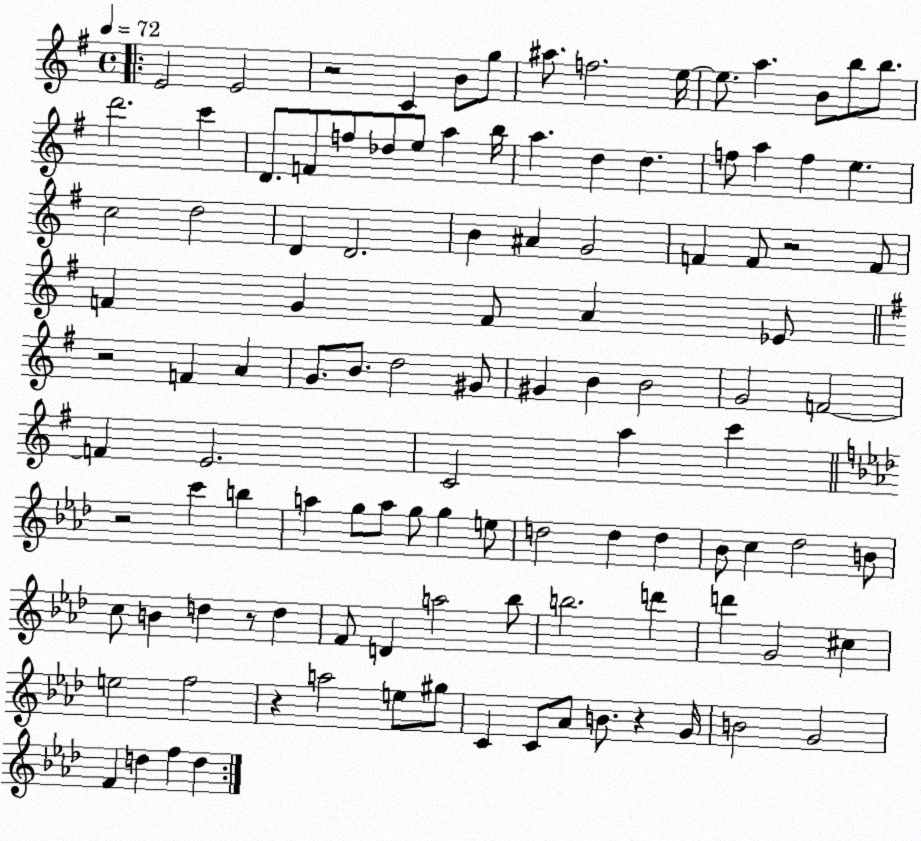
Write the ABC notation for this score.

X:1
T:
M:C
L:1/8
Q:1/4=72
K:G
|: E4 E4 | z4 C2 B g | ^a3/2 =f6 e/2- | e3/2 a3 B b b3/2 |
d'6 c'2 | D3/2 =F =f _d e a2 b/2 | a3 d2 d3 | =f a2 =f2 e3 |
c4 d4 | D2 D6 | B2 ^A2 G4 | =F2 =F z4 =F |
=F2 G2 =F A2 _E ||
K:G
z4 =F2 A2 | G3/2 B3/2 d4 ^G | ^G2 B2 B4 | G4 =F4- |
=F2 E6 | C4 a2 c'2 ||
K:Ab
z4 c'2 =b2 | =a2 g =a g g2 =e | =d4 =d2 =d2 | B c2 d4 =B |
c =B2 =d2 z =d2 | F =D2 =a4 b | =b6 =d'2 | =d'2 G4 ^c2 |
=e4 f4 | z2 =a4 =e ^g | C2 C A =B3/2 z2 G/2 | =B4 G4 |
F2 =d2 f2 =d2 :|